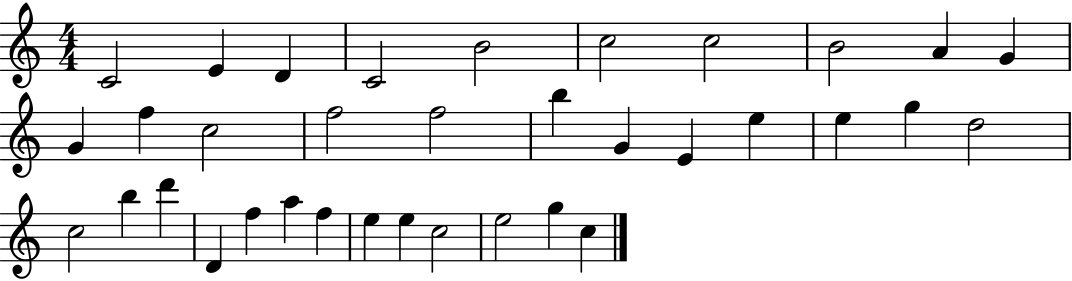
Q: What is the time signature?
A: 4/4